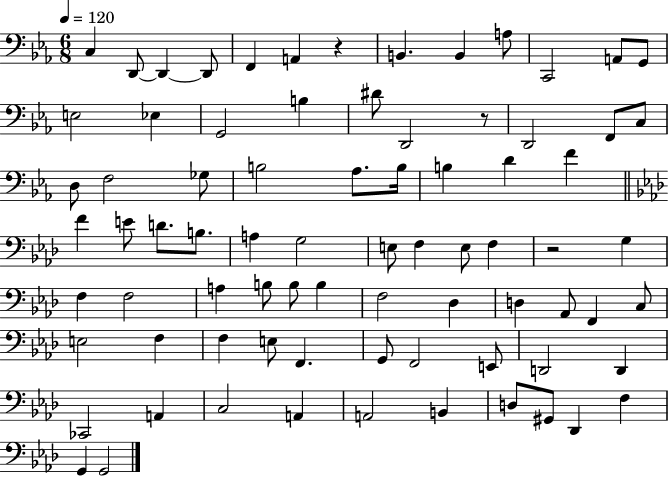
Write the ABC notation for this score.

X:1
T:
M:6/8
L:1/8
Q:1/4=120
K:Eb clef=bass
C,2 D,,- D,,2- D,, | F,,2 =A,,2 z2 | =B,,3 =B,,2 =A, | C,,4 =A,, G,, |
=E,4 _E,2 | G,,4 =B,2 | ^D =D,,4 z | D,,4 F,, C, |
D, F,4 _G, | =B,4 A,3/2 =B,/2 | =B,2 D2 F2 ||
K:Ab clef=bass
F2 =E =D3/2 =B,3/2 | =A,2 G,4 | =E, F,2 =E, F,2 | z4 G,2 |
F,2 F,4 | =A,2 =B, =B, =B,2 | F,4 D,2 | =D,2 A,, F,,2 C, |
=E,4 F,2 | F,2 =E, F,,3 | G,, F,,4 =E,, | =D,,4 =D,,2 |
_C,,4 =A,,2 | C,4 =A,,2 | =A,,4 =B,,2 | =D, ^G,, _D,,2 F,2 |
G,,2 G,,4 |]